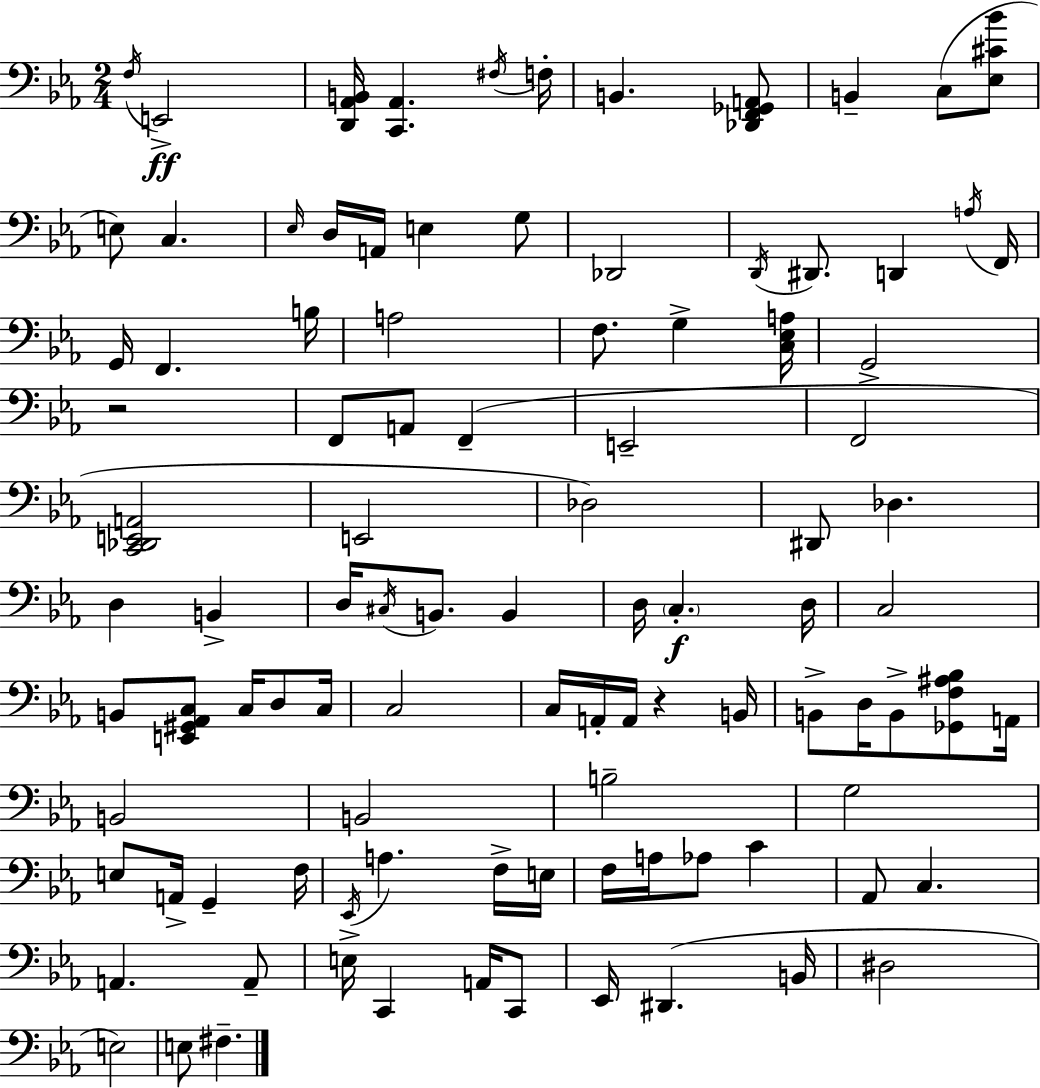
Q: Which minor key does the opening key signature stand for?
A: C minor